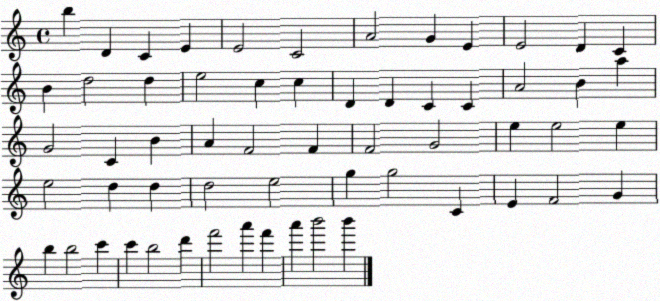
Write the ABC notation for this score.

X:1
T:
M:C
L:1/8
K:C
b2 D2 C2 E2 | E4 C4 | A4 G2 E2 | E4 D2 C2 |
B2 d4 d2 | e4 c2 c2 | D2 D2 C2 C2 | A4 B2 a2 |
G4 C2 B2 | A2 F4 F2 | F4 G4 | e2 e4 e2 |
e4 d2 d2 | d4 e4 | g2 g4 C2 | E2 F4 G2 |
b2 b4 c'2 | c'2 b4 d'2 | f'4 a'2 f'2 | a'2 b'4 b'2 |]